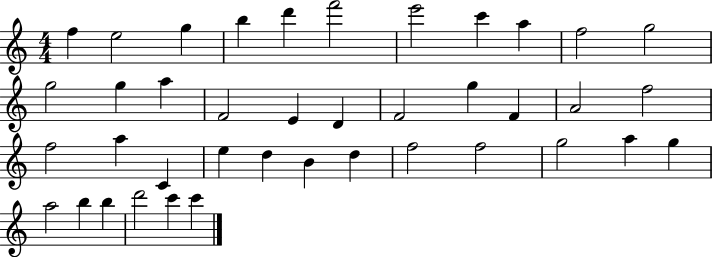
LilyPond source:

{
  \clef treble
  \numericTimeSignature
  \time 4/4
  \key c \major
  f''4 e''2 g''4 | b''4 d'''4 f'''2 | e'''2 c'''4 a''4 | f''2 g''2 | \break g''2 g''4 a''4 | f'2 e'4 d'4 | f'2 g''4 f'4 | a'2 f''2 | \break f''2 a''4 c'4 | e''4 d''4 b'4 d''4 | f''2 f''2 | g''2 a''4 g''4 | \break a''2 b''4 b''4 | d'''2 c'''4 c'''4 | \bar "|."
}